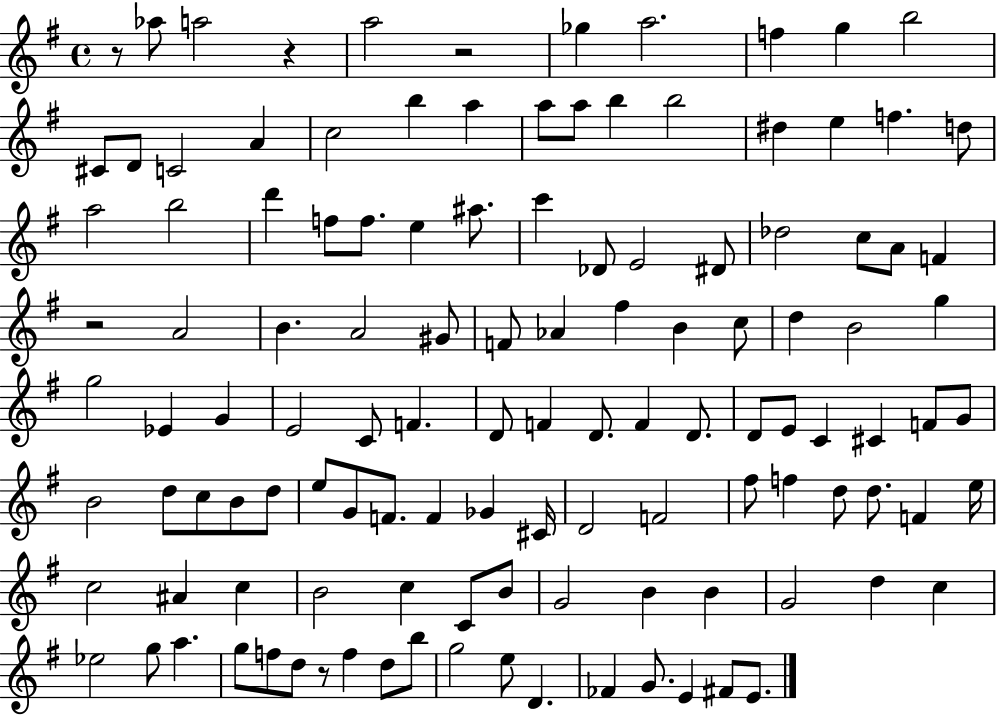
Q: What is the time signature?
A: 4/4